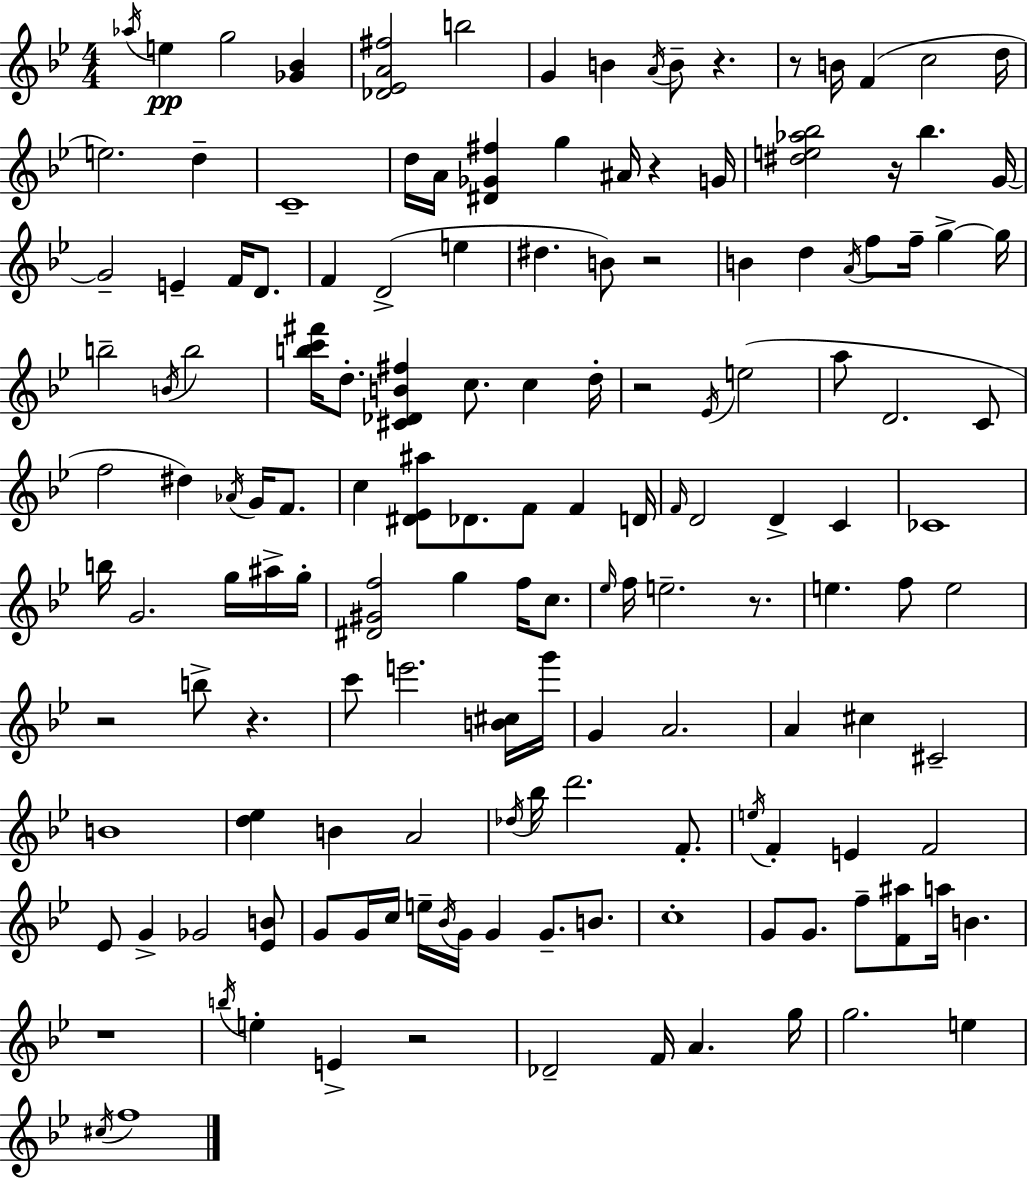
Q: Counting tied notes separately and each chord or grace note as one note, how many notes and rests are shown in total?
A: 151